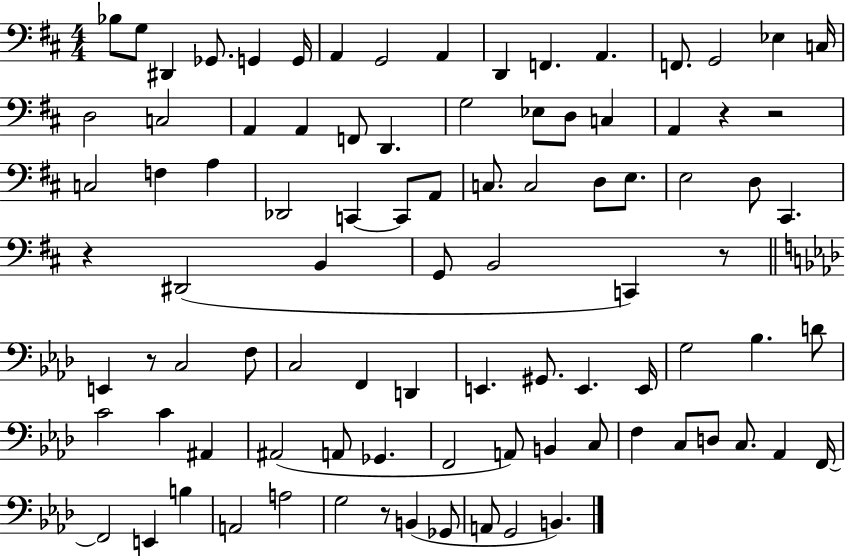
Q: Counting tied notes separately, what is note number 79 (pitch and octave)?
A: A2